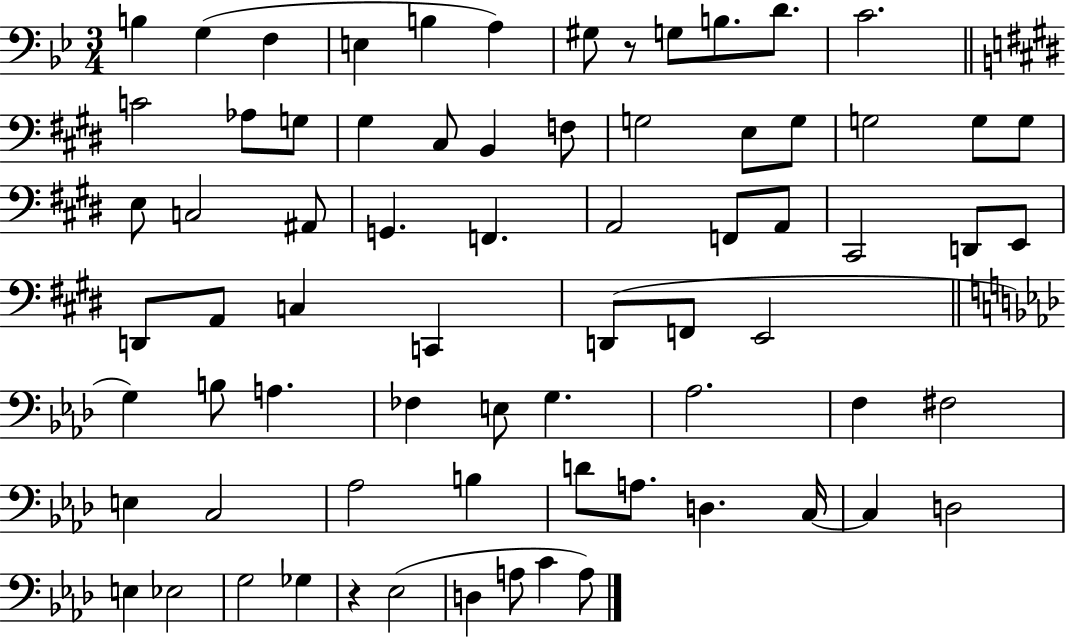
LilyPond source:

{
  \clef bass
  \numericTimeSignature
  \time 3/4
  \key bes \major
  b4 g4( f4 | e4 b4 a4) | gis8 r8 g8 b8. d'8. | c'2. | \break \bar "||" \break \key e \major c'2 aes8 g8 | gis4 cis8 b,4 f8 | g2 e8 g8 | g2 g8 g8 | \break e8 c2 ais,8 | g,4. f,4. | a,2 f,8 a,8 | cis,2 d,8 e,8 | \break d,8 a,8 c4 c,4 | d,8( f,8 e,2 | \bar "||" \break \key aes \major g4) b8 a4. | fes4 e8 g4. | aes2. | f4 fis2 | \break e4 c2 | aes2 b4 | d'8 a8. d4. c16~ | c4 d2 | \break e4 ees2 | g2 ges4 | r4 ees2( | d4 a8 c'4 a8) | \break \bar "|."
}